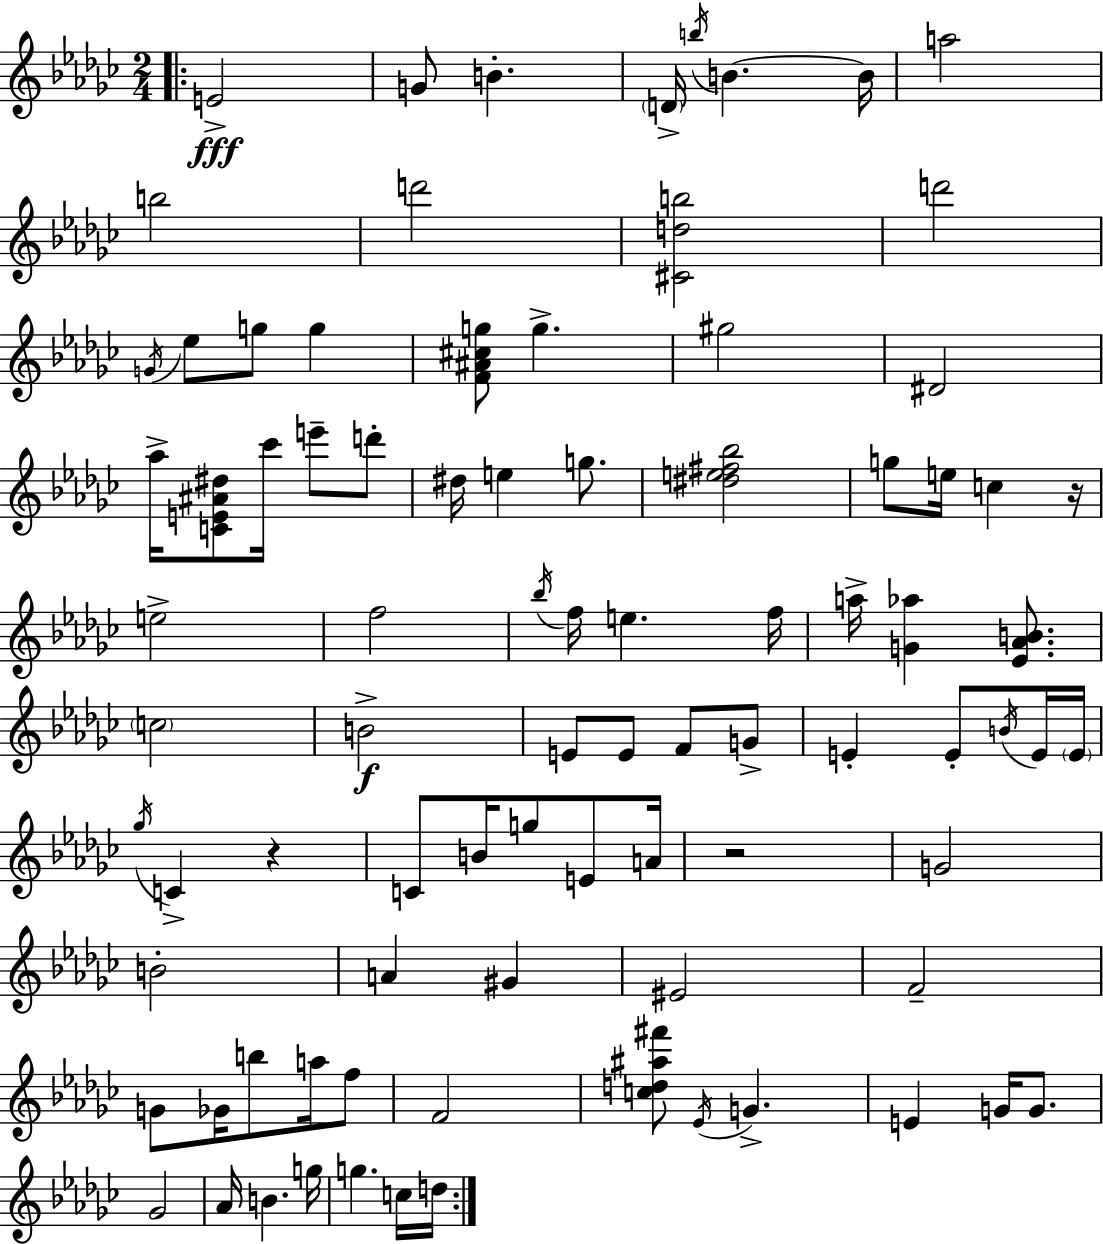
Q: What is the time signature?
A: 2/4